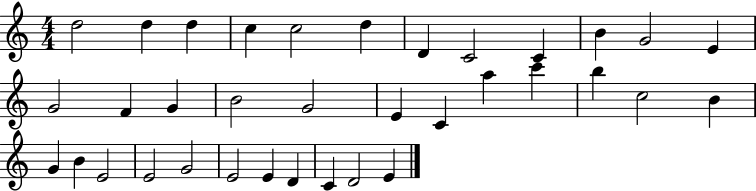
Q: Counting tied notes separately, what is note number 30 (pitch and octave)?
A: E4